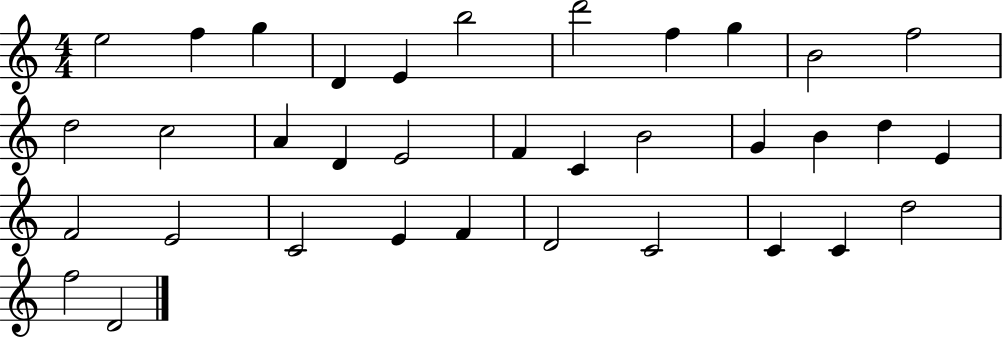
{
  \clef treble
  \numericTimeSignature
  \time 4/4
  \key c \major
  e''2 f''4 g''4 | d'4 e'4 b''2 | d'''2 f''4 g''4 | b'2 f''2 | \break d''2 c''2 | a'4 d'4 e'2 | f'4 c'4 b'2 | g'4 b'4 d''4 e'4 | \break f'2 e'2 | c'2 e'4 f'4 | d'2 c'2 | c'4 c'4 d''2 | \break f''2 d'2 | \bar "|."
}